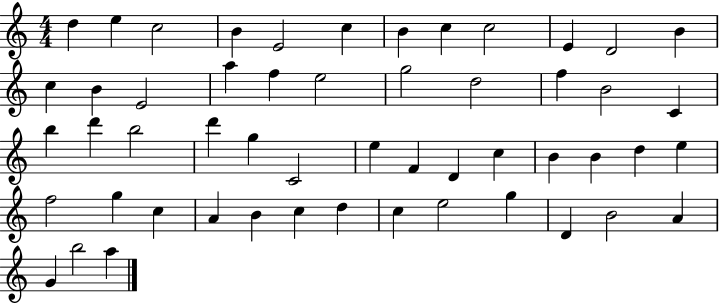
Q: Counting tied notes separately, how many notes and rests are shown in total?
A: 53